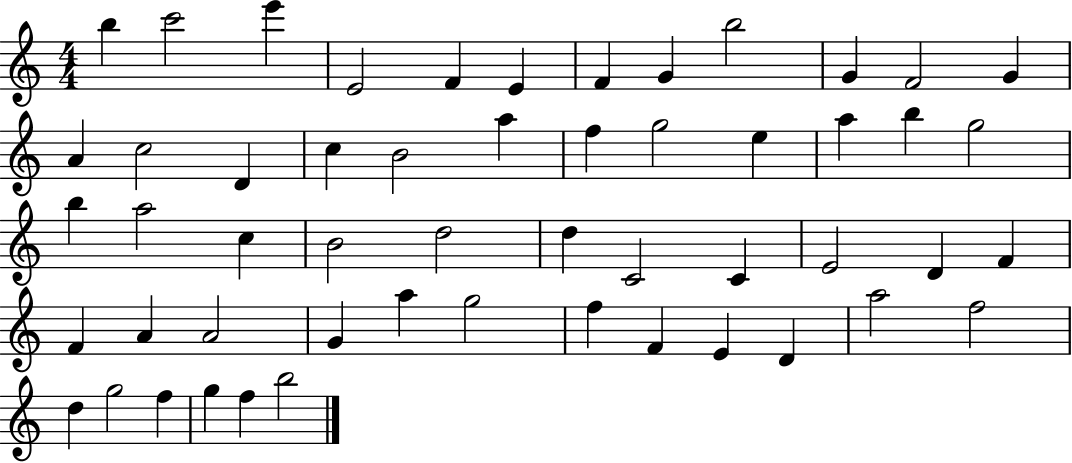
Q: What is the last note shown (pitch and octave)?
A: B5